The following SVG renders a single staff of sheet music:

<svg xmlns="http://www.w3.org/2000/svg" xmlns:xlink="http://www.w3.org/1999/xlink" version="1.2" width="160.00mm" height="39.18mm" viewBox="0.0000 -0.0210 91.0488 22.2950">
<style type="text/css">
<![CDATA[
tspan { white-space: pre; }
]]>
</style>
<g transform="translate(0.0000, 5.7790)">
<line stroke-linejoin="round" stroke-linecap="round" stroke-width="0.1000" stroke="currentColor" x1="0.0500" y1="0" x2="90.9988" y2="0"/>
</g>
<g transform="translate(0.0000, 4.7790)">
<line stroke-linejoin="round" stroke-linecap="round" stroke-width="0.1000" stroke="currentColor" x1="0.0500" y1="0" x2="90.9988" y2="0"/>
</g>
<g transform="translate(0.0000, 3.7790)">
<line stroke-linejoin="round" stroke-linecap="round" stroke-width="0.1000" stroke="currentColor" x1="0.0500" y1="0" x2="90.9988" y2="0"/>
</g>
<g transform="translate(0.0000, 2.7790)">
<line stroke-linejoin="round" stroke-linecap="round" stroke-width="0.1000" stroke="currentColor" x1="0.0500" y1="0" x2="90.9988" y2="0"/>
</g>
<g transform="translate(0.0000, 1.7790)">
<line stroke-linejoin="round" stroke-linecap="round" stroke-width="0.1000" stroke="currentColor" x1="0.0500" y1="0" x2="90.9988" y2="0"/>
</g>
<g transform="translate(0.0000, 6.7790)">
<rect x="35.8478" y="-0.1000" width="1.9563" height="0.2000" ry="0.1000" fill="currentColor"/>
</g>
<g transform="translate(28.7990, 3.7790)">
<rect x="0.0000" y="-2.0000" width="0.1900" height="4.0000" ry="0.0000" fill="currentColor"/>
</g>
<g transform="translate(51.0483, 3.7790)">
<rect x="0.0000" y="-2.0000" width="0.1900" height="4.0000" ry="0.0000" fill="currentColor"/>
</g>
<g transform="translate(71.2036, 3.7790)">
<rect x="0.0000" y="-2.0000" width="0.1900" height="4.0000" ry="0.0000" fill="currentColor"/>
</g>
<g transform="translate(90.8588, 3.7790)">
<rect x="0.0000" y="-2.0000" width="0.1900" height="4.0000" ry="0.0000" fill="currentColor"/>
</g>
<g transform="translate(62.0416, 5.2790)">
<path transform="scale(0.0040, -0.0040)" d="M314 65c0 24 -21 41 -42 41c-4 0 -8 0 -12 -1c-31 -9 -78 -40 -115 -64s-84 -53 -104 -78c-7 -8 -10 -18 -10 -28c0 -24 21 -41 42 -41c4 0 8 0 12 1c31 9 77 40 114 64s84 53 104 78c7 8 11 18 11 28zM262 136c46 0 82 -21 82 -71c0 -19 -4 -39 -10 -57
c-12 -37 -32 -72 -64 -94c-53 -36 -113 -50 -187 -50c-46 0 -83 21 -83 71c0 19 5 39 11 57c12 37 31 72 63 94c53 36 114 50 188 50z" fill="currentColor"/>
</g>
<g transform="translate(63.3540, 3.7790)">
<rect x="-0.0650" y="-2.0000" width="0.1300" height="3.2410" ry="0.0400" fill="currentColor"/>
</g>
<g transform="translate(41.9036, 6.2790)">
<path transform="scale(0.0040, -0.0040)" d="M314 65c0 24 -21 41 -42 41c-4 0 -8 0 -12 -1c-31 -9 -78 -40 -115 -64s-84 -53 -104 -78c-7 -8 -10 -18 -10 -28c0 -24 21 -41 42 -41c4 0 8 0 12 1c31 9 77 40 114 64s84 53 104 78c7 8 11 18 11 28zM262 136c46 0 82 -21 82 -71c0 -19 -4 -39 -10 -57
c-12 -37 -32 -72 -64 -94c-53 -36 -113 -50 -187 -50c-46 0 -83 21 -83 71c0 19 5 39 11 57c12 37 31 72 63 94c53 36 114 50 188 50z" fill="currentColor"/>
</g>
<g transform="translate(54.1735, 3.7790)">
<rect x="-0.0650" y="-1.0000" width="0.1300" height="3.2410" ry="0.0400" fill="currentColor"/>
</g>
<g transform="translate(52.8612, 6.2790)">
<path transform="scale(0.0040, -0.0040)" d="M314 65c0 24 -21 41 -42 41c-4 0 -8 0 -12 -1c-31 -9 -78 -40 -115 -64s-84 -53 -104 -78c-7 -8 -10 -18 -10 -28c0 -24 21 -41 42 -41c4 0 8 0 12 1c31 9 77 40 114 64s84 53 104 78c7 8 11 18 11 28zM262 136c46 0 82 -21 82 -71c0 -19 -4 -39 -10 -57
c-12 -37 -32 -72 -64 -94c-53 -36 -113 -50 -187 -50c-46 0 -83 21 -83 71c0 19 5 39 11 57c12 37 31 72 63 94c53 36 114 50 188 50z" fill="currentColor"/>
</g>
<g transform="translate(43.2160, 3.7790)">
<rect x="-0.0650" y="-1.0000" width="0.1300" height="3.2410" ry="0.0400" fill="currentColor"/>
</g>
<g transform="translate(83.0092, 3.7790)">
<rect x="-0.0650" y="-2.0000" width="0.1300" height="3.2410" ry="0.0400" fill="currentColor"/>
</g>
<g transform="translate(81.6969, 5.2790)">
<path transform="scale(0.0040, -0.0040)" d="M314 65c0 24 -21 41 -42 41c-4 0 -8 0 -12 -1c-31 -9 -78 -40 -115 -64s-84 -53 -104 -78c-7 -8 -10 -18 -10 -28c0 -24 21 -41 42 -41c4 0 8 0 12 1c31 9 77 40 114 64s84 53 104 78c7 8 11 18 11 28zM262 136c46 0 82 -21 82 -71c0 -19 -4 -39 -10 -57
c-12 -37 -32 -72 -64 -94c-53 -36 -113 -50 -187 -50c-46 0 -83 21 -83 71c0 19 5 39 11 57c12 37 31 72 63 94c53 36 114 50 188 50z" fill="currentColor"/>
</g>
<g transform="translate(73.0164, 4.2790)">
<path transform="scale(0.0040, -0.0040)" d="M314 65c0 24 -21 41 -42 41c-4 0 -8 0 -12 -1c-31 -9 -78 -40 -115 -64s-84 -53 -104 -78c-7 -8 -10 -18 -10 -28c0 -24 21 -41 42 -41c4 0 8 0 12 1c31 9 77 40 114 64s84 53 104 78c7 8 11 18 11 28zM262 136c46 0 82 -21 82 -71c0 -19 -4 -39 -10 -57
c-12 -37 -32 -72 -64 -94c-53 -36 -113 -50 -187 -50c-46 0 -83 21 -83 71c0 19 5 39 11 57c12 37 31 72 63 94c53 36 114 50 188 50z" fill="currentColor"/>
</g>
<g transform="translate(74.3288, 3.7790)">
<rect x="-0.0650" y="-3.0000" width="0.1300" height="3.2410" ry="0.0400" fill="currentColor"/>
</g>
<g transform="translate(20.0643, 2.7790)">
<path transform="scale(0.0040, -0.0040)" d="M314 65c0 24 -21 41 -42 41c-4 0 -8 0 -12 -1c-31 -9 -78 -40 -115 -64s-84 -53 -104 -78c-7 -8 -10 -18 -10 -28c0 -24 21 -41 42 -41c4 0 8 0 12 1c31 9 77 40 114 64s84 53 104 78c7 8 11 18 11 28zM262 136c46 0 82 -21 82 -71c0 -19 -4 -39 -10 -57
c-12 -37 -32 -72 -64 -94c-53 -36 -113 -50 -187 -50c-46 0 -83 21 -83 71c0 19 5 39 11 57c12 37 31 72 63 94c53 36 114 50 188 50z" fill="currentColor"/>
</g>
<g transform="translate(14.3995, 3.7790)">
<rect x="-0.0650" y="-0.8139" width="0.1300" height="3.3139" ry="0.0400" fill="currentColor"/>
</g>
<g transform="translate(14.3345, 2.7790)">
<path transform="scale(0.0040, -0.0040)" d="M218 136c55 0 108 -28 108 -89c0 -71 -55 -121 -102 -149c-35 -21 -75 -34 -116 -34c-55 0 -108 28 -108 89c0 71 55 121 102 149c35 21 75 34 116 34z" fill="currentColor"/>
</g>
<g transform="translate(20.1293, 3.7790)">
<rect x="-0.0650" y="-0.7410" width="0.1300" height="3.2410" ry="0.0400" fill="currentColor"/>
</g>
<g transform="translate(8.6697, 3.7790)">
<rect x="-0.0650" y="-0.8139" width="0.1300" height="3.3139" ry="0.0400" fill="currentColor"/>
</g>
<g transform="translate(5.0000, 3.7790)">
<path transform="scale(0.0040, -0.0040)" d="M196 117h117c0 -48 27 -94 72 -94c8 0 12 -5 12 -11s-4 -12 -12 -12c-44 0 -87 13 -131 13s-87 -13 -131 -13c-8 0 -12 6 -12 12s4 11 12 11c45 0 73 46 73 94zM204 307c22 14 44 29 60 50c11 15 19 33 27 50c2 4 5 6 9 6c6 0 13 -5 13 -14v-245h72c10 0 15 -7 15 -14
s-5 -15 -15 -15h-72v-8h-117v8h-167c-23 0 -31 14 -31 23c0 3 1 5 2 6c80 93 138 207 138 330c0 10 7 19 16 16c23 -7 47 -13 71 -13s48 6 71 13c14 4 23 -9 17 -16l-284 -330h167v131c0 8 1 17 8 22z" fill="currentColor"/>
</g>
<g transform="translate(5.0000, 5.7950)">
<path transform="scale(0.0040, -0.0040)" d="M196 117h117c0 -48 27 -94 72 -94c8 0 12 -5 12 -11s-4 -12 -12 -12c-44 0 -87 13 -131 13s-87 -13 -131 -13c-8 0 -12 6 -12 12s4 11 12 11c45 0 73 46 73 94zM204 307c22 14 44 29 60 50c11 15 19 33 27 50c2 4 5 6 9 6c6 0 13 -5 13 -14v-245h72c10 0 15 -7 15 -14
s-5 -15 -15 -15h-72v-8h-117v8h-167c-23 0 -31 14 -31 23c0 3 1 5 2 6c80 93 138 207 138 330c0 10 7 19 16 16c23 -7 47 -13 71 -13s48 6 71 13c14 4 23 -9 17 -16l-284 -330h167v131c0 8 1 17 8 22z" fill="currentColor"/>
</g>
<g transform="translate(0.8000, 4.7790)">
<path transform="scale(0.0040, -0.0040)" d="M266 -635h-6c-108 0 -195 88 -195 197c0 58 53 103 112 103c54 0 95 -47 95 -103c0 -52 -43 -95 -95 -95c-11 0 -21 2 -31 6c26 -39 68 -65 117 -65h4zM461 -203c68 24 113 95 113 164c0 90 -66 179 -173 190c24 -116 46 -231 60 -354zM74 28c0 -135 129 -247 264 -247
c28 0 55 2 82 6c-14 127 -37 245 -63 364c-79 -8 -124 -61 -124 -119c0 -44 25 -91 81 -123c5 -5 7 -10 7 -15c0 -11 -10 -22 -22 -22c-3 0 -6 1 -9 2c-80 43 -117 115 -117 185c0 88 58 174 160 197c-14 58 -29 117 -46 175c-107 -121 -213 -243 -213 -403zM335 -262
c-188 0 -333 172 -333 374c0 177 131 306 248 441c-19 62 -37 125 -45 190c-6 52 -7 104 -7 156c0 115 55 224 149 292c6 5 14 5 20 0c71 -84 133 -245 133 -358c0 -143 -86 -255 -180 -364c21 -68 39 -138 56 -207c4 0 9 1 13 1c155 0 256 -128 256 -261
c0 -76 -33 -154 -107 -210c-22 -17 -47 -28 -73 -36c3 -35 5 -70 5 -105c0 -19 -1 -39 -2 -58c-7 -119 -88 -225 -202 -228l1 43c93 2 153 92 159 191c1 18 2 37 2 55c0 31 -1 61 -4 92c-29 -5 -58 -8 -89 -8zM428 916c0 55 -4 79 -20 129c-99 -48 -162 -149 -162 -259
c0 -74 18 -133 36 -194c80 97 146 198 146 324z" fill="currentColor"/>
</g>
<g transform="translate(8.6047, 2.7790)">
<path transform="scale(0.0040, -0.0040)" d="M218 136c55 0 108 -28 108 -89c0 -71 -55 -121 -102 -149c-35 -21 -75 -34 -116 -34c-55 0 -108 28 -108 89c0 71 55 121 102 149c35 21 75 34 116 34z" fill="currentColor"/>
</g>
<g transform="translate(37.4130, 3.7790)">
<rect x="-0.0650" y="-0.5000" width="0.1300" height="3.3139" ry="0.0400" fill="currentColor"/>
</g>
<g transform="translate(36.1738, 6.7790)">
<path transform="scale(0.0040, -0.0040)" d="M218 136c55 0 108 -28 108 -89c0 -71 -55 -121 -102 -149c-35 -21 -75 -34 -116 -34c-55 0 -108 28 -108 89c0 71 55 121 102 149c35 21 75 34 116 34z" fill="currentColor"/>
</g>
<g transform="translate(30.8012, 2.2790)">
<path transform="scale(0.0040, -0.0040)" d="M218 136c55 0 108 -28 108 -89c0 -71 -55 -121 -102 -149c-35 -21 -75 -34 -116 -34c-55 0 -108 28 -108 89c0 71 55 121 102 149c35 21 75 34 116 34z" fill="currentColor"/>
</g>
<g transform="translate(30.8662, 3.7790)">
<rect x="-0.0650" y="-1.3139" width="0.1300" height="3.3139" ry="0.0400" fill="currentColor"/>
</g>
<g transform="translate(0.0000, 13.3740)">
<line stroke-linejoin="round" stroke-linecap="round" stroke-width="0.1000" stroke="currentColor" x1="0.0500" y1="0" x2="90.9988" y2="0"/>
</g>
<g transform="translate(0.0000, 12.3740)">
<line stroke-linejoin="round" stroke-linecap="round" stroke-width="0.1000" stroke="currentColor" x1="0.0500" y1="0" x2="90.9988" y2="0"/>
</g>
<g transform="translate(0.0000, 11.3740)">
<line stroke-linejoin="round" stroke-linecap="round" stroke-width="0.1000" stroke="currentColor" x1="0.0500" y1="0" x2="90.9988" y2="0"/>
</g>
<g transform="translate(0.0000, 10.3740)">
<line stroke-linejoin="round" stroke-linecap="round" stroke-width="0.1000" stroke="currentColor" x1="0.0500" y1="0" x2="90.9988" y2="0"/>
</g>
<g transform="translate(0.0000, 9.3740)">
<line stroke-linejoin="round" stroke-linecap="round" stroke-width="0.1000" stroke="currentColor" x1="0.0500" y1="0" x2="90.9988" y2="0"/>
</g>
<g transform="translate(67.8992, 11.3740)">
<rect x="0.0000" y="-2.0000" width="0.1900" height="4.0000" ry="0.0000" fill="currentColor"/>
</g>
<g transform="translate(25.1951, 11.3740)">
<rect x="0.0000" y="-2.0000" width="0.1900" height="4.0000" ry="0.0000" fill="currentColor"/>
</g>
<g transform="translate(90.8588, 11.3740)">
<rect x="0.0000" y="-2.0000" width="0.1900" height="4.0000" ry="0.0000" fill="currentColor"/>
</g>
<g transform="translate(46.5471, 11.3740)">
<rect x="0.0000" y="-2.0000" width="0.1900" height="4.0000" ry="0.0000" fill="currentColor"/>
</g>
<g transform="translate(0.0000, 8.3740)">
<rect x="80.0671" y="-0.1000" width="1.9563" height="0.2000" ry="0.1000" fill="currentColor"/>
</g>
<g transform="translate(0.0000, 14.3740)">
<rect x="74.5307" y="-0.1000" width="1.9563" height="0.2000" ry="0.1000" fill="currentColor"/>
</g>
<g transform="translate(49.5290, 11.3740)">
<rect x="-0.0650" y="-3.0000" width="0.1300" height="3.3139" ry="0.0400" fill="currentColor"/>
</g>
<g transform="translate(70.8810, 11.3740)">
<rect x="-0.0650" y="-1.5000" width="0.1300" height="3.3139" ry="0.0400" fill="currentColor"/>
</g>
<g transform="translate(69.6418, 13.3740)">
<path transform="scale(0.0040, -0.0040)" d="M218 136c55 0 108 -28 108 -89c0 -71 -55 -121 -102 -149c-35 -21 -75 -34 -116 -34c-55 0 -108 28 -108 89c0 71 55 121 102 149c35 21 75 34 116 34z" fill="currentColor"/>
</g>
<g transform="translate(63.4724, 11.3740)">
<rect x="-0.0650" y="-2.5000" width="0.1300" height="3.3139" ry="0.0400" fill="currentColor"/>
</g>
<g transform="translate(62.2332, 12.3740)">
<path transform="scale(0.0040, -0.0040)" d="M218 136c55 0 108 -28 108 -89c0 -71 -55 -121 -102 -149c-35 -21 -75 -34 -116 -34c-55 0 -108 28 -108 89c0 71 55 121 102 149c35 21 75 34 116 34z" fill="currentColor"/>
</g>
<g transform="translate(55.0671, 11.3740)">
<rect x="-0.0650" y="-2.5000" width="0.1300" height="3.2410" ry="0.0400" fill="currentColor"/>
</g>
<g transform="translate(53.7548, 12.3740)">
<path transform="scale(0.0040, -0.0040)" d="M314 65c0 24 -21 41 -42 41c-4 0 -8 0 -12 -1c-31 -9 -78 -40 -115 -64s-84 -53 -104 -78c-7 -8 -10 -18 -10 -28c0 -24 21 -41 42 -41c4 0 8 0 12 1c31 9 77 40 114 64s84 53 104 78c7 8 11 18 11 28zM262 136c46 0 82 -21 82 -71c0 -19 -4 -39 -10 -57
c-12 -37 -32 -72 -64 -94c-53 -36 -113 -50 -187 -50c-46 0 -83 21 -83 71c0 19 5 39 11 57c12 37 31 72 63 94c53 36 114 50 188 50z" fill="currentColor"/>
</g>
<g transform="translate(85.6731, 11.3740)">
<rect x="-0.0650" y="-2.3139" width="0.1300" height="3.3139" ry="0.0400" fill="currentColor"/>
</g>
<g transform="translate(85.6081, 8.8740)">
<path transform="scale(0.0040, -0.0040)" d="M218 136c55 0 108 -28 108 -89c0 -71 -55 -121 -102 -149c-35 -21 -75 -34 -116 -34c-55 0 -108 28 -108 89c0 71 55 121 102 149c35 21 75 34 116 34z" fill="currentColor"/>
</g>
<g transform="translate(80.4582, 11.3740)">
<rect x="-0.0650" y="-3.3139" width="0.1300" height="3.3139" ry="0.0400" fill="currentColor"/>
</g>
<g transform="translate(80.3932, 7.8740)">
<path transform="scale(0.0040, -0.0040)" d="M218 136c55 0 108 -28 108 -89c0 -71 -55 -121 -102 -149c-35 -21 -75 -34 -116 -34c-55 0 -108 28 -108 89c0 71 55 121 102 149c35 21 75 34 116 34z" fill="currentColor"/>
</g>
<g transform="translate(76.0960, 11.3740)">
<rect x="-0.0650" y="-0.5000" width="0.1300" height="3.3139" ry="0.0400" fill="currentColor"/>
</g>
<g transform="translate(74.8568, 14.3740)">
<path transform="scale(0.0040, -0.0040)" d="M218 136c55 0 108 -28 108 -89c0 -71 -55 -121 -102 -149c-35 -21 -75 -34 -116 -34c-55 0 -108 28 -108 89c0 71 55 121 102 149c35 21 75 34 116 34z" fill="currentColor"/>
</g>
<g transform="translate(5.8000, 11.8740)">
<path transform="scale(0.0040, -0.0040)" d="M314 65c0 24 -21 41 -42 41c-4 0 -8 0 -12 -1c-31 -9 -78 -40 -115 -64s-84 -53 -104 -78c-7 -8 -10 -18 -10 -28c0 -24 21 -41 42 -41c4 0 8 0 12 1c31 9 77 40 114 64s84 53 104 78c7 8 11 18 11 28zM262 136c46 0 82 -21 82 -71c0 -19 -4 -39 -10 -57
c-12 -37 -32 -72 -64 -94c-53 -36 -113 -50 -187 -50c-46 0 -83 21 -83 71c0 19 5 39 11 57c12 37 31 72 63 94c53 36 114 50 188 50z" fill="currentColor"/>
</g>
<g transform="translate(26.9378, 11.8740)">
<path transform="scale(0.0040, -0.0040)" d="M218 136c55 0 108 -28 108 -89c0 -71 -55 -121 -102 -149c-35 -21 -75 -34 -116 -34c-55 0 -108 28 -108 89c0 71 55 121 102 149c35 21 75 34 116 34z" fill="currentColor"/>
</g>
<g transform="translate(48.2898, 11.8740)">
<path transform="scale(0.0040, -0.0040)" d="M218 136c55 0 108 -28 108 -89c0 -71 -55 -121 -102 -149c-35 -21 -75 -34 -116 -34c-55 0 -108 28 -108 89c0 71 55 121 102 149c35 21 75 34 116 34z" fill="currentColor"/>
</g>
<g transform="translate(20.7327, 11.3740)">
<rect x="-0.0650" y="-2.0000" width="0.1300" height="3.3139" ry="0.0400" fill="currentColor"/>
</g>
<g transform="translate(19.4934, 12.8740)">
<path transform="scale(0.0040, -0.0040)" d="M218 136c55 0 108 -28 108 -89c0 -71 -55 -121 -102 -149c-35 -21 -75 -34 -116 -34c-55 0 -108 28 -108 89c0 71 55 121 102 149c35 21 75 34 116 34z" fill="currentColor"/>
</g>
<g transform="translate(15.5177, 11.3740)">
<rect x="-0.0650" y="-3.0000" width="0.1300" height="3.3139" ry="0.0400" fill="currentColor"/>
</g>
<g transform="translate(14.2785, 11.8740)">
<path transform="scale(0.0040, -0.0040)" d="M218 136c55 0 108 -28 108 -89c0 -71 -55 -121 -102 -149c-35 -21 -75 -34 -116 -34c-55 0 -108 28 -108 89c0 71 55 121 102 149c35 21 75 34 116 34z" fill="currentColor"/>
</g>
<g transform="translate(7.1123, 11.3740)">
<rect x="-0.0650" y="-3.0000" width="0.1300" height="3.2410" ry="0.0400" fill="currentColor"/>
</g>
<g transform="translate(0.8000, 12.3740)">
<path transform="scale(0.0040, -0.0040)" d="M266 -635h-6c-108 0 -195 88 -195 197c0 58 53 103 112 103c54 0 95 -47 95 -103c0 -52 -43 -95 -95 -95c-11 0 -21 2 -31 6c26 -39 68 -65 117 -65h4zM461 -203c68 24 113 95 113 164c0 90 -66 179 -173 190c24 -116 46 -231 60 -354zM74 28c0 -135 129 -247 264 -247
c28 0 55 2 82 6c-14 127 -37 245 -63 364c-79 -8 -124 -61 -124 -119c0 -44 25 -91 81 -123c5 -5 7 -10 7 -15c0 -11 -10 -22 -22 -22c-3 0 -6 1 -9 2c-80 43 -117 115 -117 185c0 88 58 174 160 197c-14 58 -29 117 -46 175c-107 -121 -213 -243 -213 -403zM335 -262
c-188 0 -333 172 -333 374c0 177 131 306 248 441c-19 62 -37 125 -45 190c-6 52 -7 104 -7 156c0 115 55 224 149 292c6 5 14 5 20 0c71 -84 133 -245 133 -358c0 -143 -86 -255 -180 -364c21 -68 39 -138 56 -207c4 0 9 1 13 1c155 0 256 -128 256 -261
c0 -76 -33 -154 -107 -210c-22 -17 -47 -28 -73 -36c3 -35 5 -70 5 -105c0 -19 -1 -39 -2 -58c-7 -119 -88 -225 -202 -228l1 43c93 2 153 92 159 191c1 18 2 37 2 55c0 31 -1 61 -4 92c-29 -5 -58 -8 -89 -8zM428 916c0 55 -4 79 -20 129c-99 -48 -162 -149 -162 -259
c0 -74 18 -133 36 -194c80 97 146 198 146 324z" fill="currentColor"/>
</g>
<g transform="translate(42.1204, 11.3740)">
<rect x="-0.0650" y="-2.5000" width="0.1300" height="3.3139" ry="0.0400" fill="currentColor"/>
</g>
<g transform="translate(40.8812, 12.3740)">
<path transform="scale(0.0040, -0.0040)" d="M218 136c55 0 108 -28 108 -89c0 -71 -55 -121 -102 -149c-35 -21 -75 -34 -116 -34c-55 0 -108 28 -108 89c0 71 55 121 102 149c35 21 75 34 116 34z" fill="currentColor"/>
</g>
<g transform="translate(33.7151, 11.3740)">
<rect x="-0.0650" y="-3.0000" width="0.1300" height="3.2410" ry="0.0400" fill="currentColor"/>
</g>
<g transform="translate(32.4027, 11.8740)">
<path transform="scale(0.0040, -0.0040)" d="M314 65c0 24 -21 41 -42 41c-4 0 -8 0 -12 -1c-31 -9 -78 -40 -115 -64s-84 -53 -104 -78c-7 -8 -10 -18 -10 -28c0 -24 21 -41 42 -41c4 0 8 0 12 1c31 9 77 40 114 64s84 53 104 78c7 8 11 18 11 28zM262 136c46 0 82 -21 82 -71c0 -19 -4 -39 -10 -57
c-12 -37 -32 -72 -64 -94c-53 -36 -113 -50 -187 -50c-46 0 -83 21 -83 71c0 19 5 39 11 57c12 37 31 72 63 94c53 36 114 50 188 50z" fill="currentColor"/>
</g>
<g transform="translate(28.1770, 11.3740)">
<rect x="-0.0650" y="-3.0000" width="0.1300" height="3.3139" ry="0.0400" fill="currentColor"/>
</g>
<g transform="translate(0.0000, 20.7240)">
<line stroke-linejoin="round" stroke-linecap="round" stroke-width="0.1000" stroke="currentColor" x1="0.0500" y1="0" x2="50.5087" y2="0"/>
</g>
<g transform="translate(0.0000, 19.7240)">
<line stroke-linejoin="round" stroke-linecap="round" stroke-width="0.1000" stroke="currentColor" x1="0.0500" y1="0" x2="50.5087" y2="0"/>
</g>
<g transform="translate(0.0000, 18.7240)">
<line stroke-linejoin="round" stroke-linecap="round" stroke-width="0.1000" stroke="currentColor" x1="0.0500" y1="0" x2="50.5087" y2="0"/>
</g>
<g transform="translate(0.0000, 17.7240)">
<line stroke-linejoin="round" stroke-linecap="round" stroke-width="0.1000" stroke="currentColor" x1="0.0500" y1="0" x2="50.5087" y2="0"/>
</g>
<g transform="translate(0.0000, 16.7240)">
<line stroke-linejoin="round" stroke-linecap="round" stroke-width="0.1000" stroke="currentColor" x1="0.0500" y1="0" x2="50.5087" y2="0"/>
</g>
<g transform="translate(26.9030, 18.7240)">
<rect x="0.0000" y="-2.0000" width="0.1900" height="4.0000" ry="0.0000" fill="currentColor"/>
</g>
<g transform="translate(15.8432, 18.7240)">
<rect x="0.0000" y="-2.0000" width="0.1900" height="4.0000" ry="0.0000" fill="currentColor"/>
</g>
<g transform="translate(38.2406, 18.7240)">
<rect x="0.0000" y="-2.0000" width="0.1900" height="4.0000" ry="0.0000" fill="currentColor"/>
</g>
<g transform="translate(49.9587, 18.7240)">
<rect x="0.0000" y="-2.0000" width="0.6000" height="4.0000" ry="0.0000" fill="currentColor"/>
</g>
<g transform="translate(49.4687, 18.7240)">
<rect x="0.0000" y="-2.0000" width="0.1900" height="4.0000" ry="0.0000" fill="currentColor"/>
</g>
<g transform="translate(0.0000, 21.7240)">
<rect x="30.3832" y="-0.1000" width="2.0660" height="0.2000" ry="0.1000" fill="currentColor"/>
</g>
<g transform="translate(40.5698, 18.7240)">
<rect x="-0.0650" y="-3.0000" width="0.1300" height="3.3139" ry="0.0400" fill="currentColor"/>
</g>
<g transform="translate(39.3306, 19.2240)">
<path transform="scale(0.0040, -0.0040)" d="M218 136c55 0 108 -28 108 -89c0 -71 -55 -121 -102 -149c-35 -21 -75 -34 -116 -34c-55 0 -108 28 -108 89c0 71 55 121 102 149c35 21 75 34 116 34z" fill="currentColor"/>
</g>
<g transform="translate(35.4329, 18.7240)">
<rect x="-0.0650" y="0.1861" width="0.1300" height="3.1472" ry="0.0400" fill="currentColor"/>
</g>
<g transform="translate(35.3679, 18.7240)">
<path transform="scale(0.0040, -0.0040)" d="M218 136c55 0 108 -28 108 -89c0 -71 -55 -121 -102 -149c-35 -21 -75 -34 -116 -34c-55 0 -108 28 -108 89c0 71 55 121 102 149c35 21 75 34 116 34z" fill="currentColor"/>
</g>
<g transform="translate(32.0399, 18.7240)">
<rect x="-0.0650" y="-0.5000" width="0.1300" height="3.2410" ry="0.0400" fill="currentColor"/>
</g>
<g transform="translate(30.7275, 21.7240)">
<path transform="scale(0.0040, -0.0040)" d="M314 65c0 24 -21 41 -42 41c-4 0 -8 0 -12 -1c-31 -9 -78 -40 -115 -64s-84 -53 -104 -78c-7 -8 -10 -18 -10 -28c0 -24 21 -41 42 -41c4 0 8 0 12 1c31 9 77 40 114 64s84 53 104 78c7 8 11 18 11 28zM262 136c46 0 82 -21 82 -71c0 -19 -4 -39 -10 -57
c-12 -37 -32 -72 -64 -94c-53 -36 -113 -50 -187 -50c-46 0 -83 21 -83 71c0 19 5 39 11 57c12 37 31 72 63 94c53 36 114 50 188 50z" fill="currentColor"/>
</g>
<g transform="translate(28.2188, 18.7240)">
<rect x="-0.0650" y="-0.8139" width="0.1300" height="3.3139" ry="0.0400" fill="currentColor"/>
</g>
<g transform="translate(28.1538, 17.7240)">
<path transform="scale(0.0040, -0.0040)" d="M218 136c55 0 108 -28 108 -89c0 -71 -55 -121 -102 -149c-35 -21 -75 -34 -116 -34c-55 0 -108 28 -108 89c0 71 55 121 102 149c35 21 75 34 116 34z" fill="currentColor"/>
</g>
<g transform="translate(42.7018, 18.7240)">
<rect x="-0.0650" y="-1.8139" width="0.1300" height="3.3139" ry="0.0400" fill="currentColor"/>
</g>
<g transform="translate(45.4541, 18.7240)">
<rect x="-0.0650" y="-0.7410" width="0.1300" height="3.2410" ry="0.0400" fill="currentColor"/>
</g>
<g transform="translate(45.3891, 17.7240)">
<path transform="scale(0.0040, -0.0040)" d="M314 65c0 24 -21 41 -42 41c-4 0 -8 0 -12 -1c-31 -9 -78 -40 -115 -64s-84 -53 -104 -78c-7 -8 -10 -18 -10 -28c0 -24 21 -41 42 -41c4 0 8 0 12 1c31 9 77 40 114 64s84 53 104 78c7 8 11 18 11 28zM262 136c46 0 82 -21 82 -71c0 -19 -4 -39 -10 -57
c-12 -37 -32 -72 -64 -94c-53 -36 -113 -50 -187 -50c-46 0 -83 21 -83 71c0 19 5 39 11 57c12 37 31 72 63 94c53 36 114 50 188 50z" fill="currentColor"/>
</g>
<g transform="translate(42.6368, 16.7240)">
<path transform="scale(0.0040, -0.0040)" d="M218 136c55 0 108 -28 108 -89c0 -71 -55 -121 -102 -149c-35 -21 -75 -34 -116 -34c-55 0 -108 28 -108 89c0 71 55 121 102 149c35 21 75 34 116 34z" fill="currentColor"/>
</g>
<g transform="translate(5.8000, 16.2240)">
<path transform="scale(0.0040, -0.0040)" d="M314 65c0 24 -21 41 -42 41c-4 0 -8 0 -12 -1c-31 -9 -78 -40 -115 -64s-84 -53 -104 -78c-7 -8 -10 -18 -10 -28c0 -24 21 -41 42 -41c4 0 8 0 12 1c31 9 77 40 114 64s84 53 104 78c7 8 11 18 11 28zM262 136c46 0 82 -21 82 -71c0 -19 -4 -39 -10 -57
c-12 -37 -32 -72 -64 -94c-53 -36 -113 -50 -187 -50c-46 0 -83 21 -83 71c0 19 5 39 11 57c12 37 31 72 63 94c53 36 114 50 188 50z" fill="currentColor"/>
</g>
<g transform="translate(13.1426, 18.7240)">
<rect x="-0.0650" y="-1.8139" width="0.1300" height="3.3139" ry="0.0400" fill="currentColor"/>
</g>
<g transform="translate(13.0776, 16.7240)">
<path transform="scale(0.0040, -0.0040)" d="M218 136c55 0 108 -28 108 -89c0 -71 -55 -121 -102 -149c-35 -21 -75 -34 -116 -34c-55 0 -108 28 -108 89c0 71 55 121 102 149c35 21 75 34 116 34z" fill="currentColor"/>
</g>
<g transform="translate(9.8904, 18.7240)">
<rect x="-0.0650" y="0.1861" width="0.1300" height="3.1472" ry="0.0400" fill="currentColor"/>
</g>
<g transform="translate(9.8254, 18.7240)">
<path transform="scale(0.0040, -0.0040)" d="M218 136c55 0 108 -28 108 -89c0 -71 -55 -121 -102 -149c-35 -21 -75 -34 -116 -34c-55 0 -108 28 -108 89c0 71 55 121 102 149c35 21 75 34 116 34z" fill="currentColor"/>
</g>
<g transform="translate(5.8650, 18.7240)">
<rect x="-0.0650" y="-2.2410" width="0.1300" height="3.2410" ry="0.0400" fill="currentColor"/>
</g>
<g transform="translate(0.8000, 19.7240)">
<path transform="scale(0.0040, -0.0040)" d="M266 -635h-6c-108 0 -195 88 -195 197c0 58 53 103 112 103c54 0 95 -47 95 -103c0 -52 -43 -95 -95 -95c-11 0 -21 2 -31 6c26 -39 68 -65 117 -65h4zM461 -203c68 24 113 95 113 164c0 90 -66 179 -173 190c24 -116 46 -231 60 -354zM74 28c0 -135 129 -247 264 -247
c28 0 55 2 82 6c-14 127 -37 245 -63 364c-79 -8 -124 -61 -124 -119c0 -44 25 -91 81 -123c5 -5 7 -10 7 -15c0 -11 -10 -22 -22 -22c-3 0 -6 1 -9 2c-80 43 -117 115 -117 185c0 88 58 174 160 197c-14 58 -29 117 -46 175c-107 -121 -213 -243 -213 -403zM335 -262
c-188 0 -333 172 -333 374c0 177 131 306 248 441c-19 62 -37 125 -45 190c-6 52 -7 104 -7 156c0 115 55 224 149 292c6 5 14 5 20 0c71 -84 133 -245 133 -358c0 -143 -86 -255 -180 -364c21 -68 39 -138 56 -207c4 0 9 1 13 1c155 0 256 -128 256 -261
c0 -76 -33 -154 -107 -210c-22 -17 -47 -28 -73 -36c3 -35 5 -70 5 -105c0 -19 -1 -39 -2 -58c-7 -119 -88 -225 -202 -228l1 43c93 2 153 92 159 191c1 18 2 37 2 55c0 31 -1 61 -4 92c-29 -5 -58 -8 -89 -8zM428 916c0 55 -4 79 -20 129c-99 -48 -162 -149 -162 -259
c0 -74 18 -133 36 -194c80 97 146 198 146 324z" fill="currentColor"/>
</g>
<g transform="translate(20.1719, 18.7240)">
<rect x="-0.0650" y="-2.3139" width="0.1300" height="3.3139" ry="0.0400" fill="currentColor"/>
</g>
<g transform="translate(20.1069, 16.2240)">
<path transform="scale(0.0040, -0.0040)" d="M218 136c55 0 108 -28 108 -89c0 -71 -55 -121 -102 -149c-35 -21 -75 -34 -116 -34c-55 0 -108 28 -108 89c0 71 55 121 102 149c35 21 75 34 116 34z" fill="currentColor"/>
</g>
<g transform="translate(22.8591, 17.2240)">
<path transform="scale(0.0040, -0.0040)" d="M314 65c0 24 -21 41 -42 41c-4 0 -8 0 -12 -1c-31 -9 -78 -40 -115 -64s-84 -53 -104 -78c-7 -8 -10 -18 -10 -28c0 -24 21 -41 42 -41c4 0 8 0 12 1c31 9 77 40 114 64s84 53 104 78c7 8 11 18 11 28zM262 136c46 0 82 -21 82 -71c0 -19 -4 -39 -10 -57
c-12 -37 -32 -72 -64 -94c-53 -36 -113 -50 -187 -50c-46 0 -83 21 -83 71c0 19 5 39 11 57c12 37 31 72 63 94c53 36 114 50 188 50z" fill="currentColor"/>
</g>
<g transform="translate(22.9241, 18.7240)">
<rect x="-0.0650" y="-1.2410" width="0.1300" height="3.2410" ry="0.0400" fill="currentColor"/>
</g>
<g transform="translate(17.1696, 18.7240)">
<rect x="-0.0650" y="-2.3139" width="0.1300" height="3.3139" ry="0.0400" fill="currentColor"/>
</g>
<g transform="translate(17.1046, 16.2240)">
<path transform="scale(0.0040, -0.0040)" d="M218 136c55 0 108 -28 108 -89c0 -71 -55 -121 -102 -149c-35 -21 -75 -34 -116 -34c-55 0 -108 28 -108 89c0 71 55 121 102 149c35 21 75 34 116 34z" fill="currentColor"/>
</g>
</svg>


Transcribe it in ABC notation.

X:1
T:
M:4/4
L:1/8
K:C
d2 d2 d4 | e2 C2 D4 | D4 F4 | A4 F4 |
A4 A2 F2 | A2 A4 G2 | A2 G4 G2 | E2 C2 b2 g2 |
g4 B2 f2 | g2 g2 e4 | d2 C4 B2 | A2 f2 d4 |]